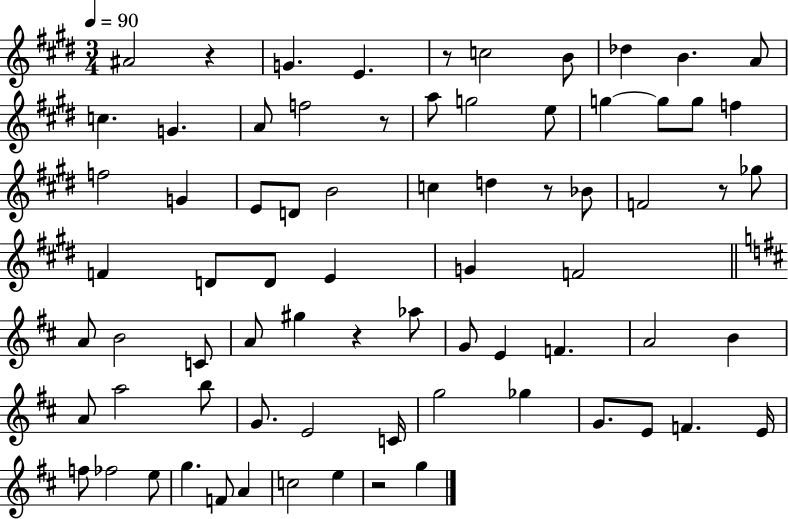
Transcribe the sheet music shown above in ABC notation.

X:1
T:
M:3/4
L:1/8
Q:1/4=90
K:E
^A4 z2 | =G3 E3 | z =c4 B | _d2 B3 A |
=c3 =G3 | A =f4 z | a =g4 e | =g2- =g =g =f2 |
=f4 =G2 | E =D B4 | =c2 =d2 z _B | =F4 z _g |
=F2 =D =D E2 | =G2 =F4 ||
K:Bm
A B4 =C | A ^g2 z2 _a | G E2 =F3 | A4 B2 |
A a4 b | G3/2 E4 =C/2 | g4 _g2 | G3/2 E =F3 E/2 |
=f _f4 e | g3 =F A2 | =c4 e2 | z4 g2 |]